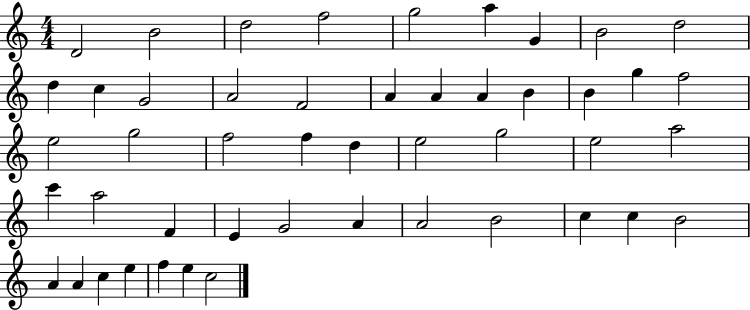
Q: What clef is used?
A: treble